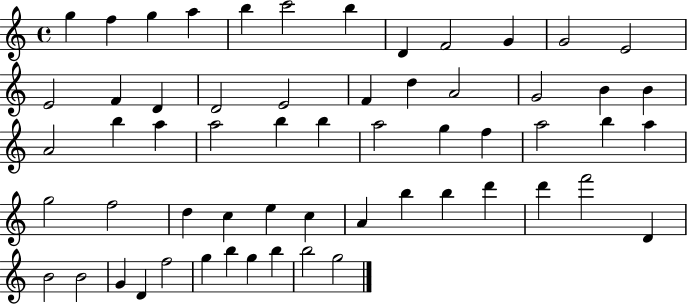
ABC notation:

X:1
T:
M:C
L:1/8
K:C
g2 f2 g2 a2 | b2 c'4 b2 | D2 F4 G2 | G4 E4 |
E4 F2 D2 | D4 E4 | F2 d2 A4 | G4 B2 B2 |
A4 b2 a2 | a4 b2 b2 | a4 g2 f2 | a4 b2 a2 |
g4 f4 | d2 c2 e2 c2 | A2 b2 b2 d'2 | d'2 f'4 D2 |
B4 B4 | G2 D2 f4 | g2 b2 g2 b2 | b4 g4 |]